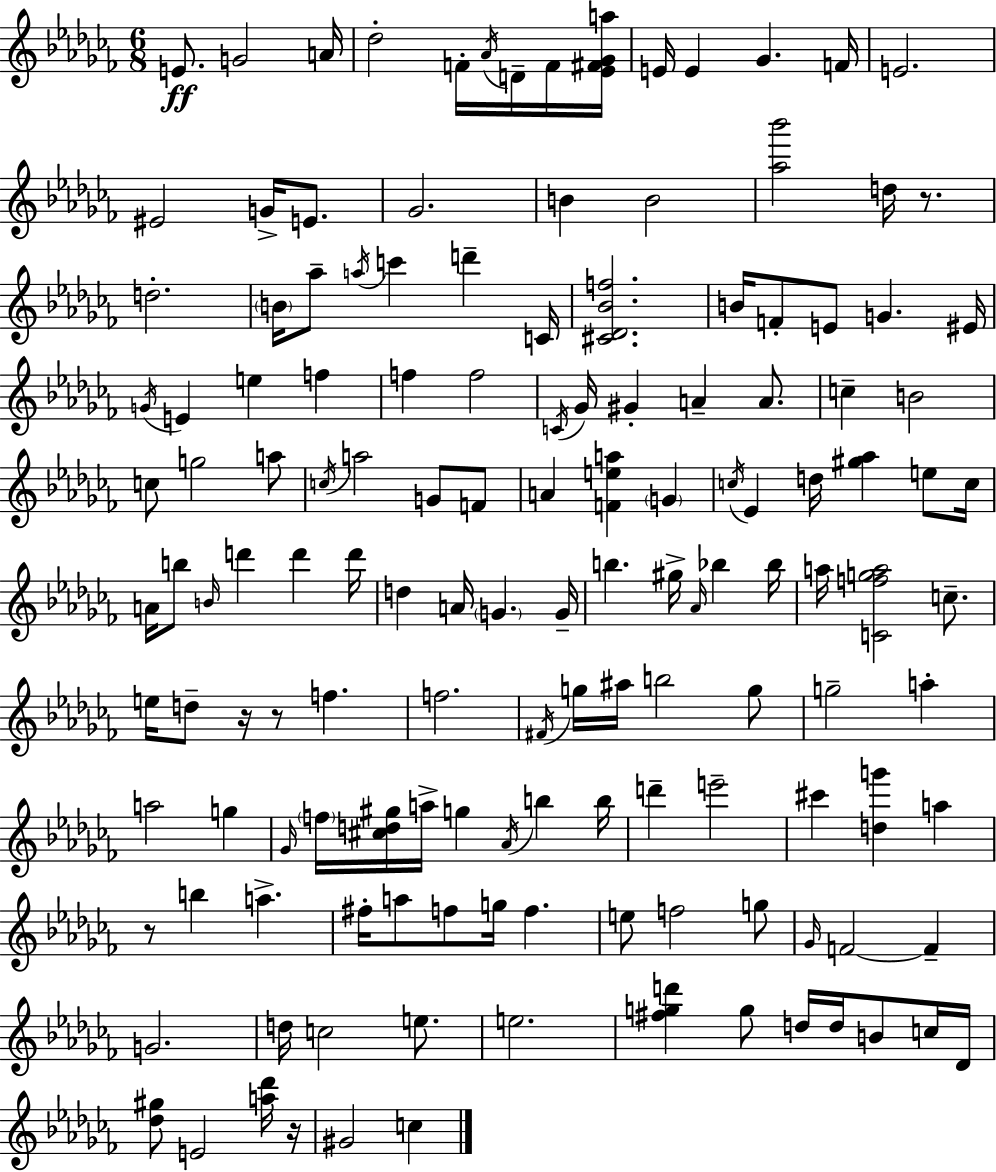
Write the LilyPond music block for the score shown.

{
  \clef treble
  \numericTimeSignature
  \time 6/8
  \key aes \minor
  e'8.\ff g'2 a'16 | des''2-. f'16-. \acciaccatura { aes'16 } d'16-- f'16 <ees' fis' ges' a''>16 | e'16 e'4 ges'4. f'16 | e'2. | \break eis'2 g'16-> e'8. | ges'2. | b'4 b'2 | <aes'' bes'''>2 d''16 r8. | \break d''2.-. | \parenthesize b'16 aes''8-- \acciaccatura { a''16 } c'''4 d'''4-- c'16 | <cis' des' bes' f''>2. | b'16 f'8-. e'8 g'4. eis'16 | \break \acciaccatura { g'16 } e'4 e''4 f''4 | f''4 f''2 | \acciaccatura { c'16 } ges'16 gis'4-. a'4-- a'8. | c''4-- b'2 | \break c''8 g''2 a''8 | \acciaccatura { c''16 } a''2 g'8 f'8 | a'4 <f' e'' a''>4 \parenthesize g'4 | \acciaccatura { c''16 } ees'4 d''16 <gis'' aes''>4 e''8 c''16 | \break a'16 b''8 \grace { b'16 } d'''4 d'''4 d'''16 | d''4 a'16 \parenthesize g'4. g'16-- | b''4. gis''16-> \grace { aes'16 } bes''4 bes''16 | a''16 <c' f'' g'' a''>2 c''8.-- | \break e''16 d''8-- r16 r8 f''4. | f''2. | \acciaccatura { fis'16 } g''16 ais''16 b''2 g''8 | g''2-- a''4-. | \break a''2 g''4 | \grace { ges'16 } \parenthesize f''16 <cis'' d'' gis''>16 a''16-> g''4 \acciaccatura { aes'16 } b''4 b''16 | d'''4-- e'''2-- | cis'''4 <d'' g'''>4 a''4 | \break r8 b''4 a''4.-> | fis''16-. a''8 f''8 g''16 f''4. | e''8 f''2 g''8 | \grace { ges'16 } f'2~ f'4-- | \break g'2. | d''16 c''2 e''8. | e''2. | <fis'' g'' d'''>4 g''8 d''16 d''16 b'8 c''16 des'16 | \break <des'' gis''>8 e'2 <a'' des'''>16 r16 | gis'2 c''4 | \bar "|."
}